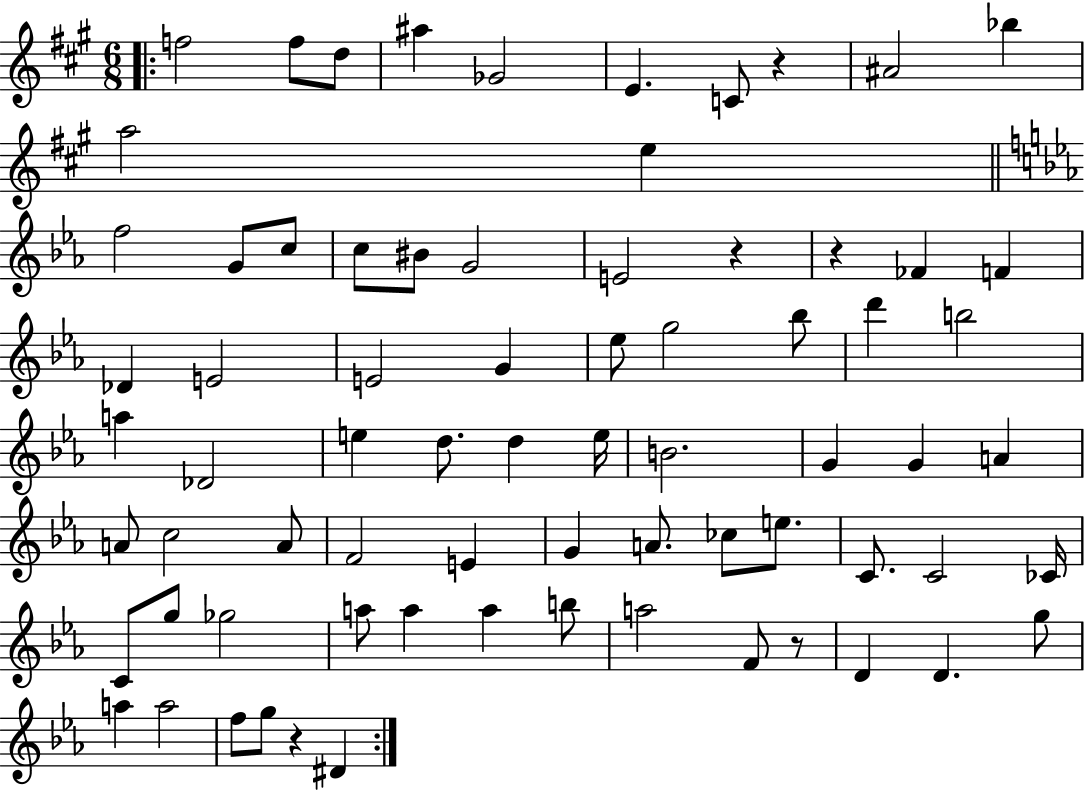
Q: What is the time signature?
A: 6/8